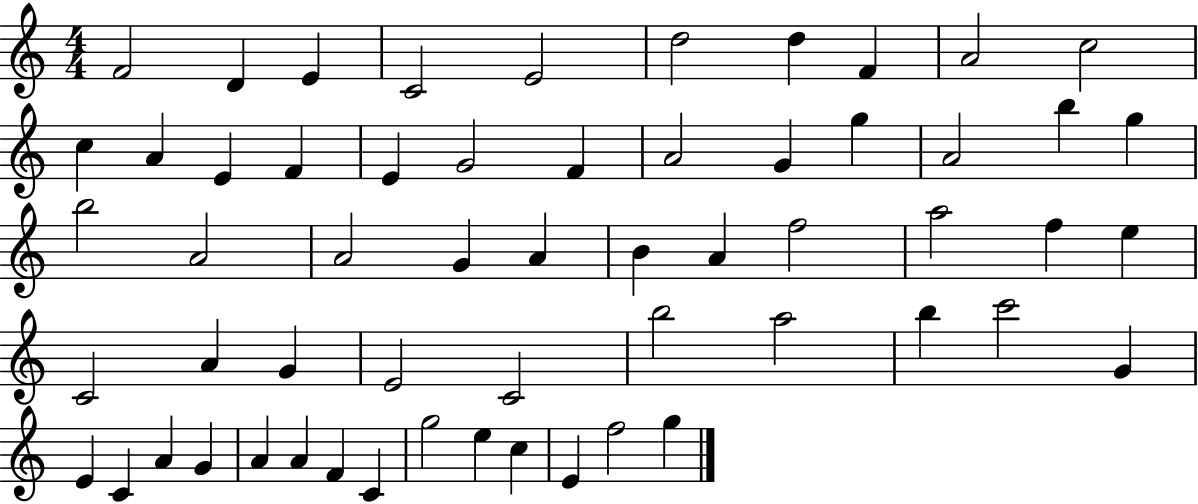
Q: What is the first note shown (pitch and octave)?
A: F4